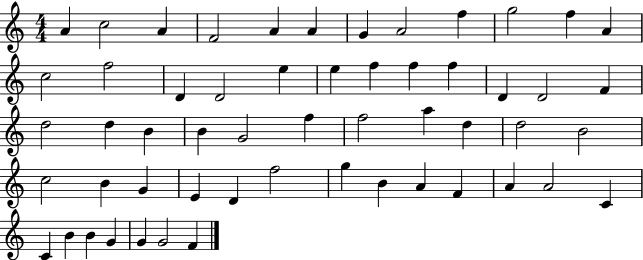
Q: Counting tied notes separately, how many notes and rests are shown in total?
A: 55